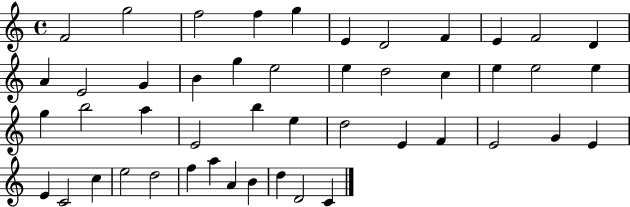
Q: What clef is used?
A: treble